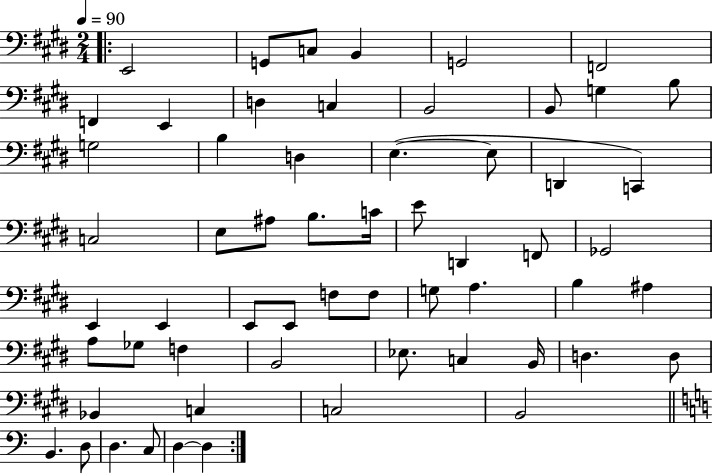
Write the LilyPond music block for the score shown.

{
  \clef bass
  \numericTimeSignature
  \time 2/4
  \key e \major
  \tempo 4 = 90
  \repeat volta 2 { \bar ".|:" e,2 | g,8 c8 b,4 | g,2 | f,2 | \break f,4 e,4 | d4 c4 | b,2 | b,8 g4 b8 | \break g2 | b4 d4 | e4.~( e8 | d,4 c,4) | \break c2 | e8 ais8 b8. c'16 | e'8 d,4 f,8 | ges,2 | \break e,4 e,4 | e,8 e,8 f8 f8 | g8 a4. | b4 ais4 | \break a8 ges8 f4 | b,2 | ees8. c4 b,16 | d4. d8 | \break bes,4 c4 | c2 | b,2 | \bar "||" \break \key c \major b,4. d8 | d4. c8 | d4~ d4 | }
}